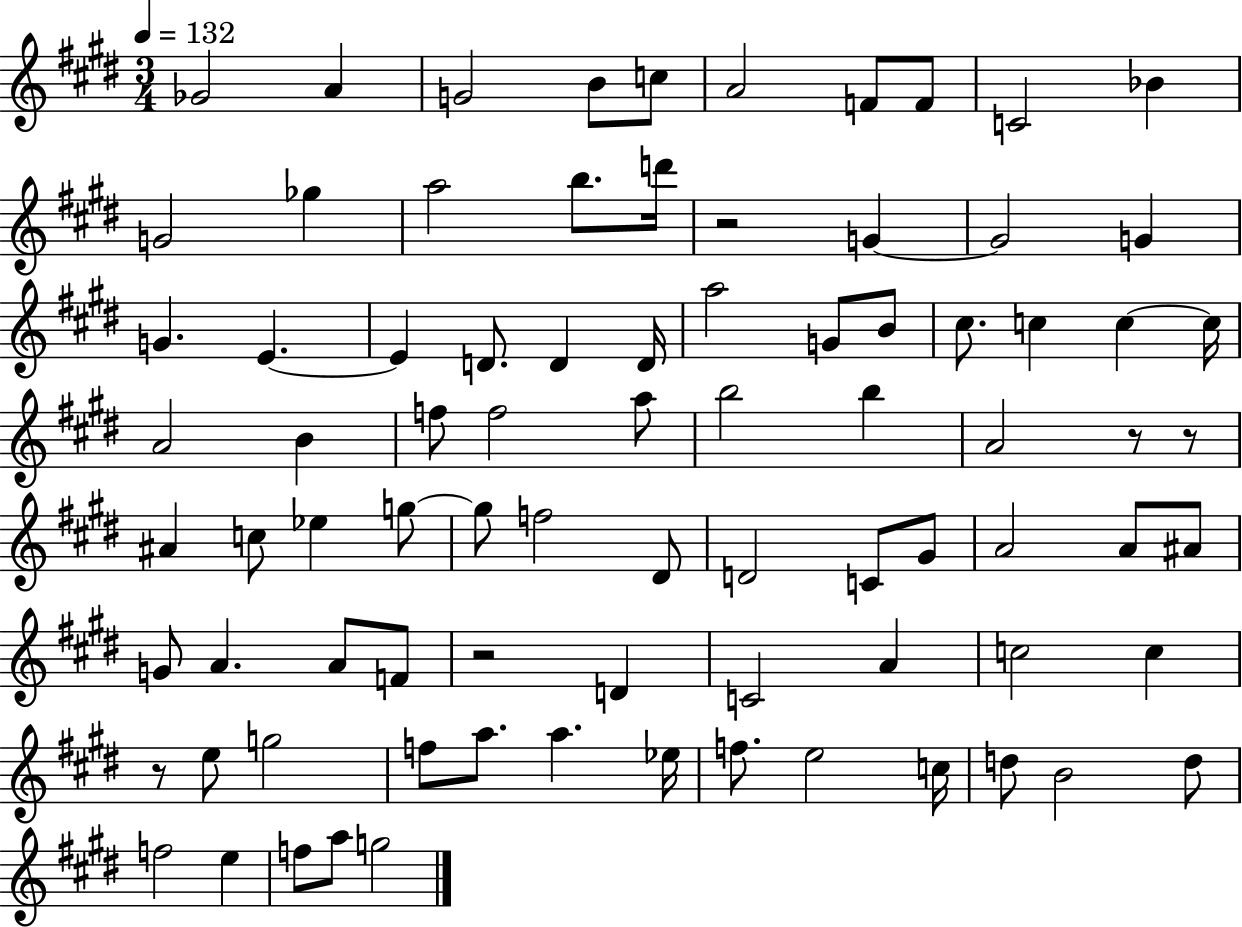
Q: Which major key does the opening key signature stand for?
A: E major